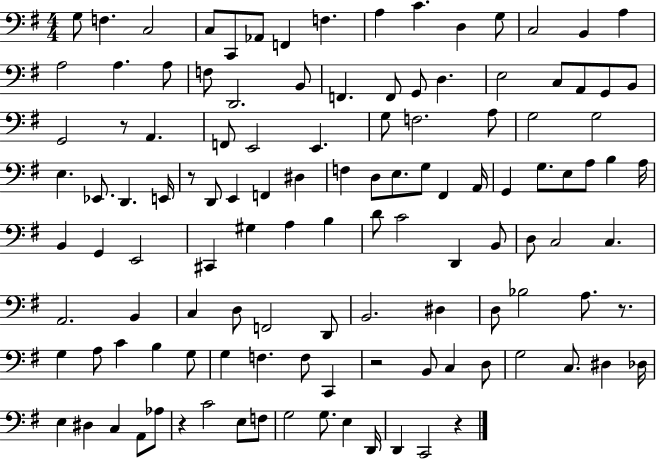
{
  \clef bass
  \numericTimeSignature
  \time 4/4
  \key g \major
  g8 f4. c2 | c8 c,8 aes,8 f,4 f4. | a4 c'4. d4 g8 | c2 b,4 a4 | \break a2 a4. a8 | f8 d,2. b,8 | f,4. f,8 g,8 d4. | e2 c8 a,8 g,8 b,8 | \break g,2 r8 a,4. | f,8 e,2 e,4. | g8 f2. a8 | g2 g2 | \break e4. ees,8. d,4. e,16 | r8 d,8 e,4 f,4 dis4 | f4 d8 e8. g8 fis,4 a,16 | g,4 g8. e8 a8 b4 a16 | \break b,4 g,4 e,2 | cis,4 gis4 a4 b4 | d'8 c'2 d,4 b,8 | d8 c2 c4. | \break a,2. b,4 | c4 d8 f,2 d,8 | b,2. dis4 | d8 bes2 a8. r8. | \break g4 a8 c'4 b4 g8 | g4 f4. f8 c,4 | r2 b,8 c4 d8 | g2 c8. dis4 des16 | \break e4 dis4 c4 a,8 aes8 | r4 c'2 e8 f8 | g2 g8. e4 d,16 | d,4 c,2 r4 | \break \bar "|."
}